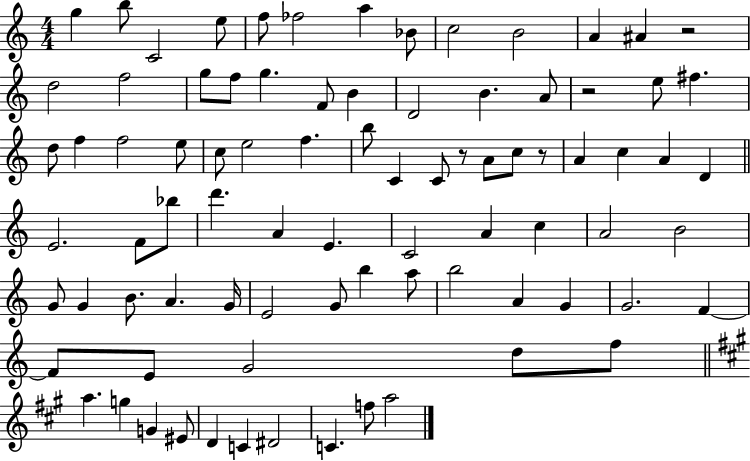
X:1
T:
M:4/4
L:1/8
K:C
g2 b C4 e | f _f4 a2 _B | c4 B4 | A2 ^A2 z4 |
d4 f4 | g f g3 F B2 | D4 B3 A | z4 e ^f3 |
d f2 f4 e | c e4 f3 | b C2 C z A c z | A2 c2 A2 D2 ||
K:Am
E6 F _b | d'3 A2 E3 | C4 A2 c2 | A4 B4 |
G G2 B3/2 A3 G/2 | E4 G b2 a | b4 A2 G2 | G6 F2- |
F E G4 d f ||
K:A
a3 =g2 =G2 ^E | D2 =C2 ^D4 | =C3 =f a4 |]